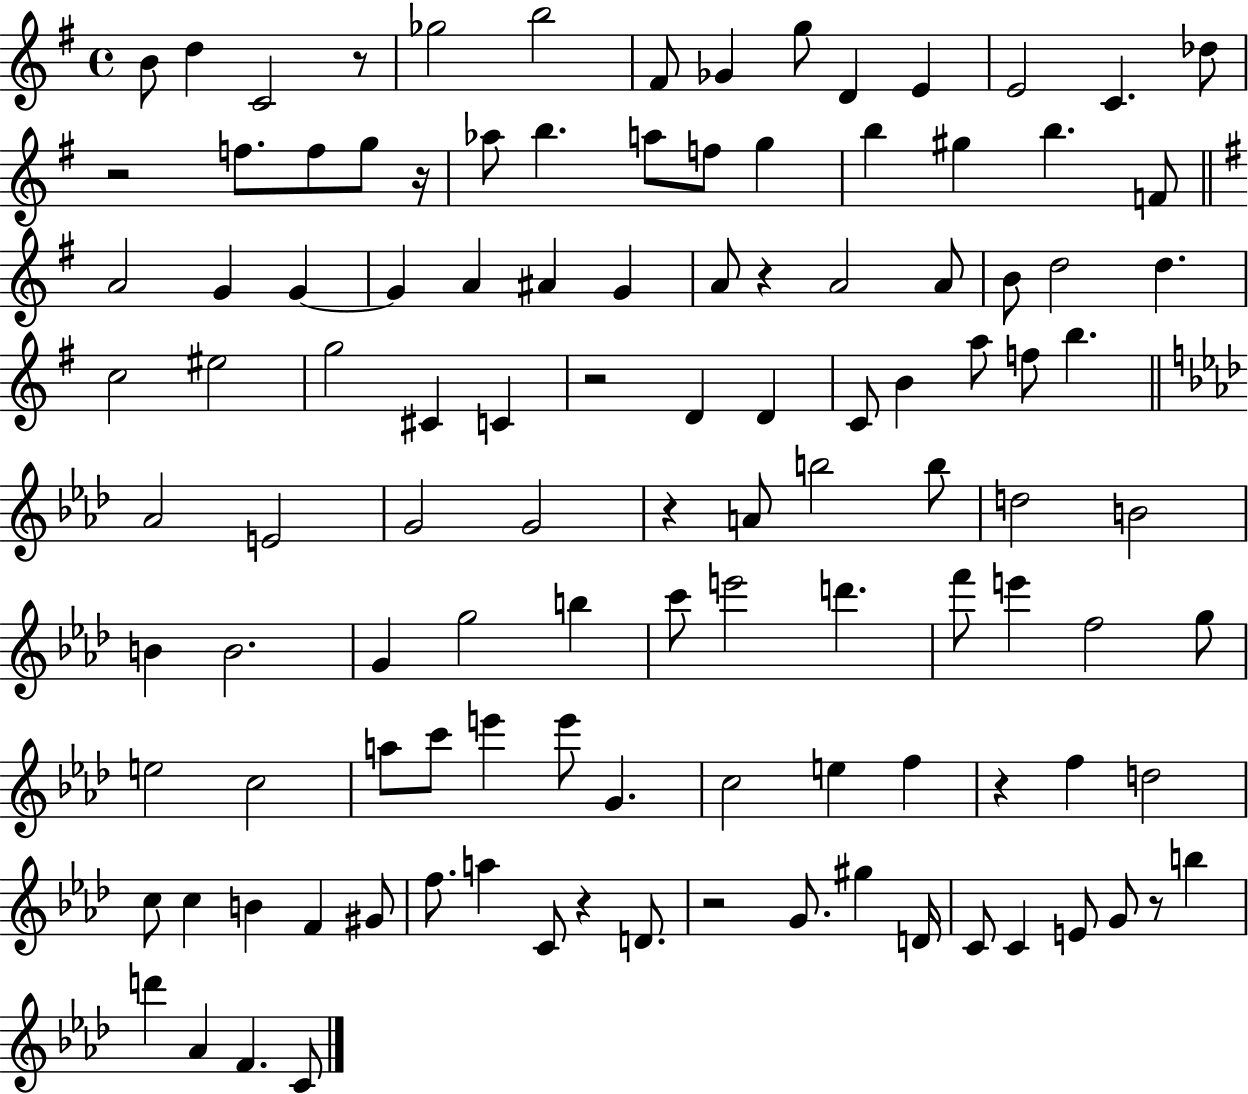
X:1
T:
M:C
L:1/8
K:G
B d2 C4 z | _g4 b4 | F _G2 =g D2 E2 | E4 C3 _d |
z4 =f3/2 =f g z/2 | _a b3 =a =f g2 | b2 ^g2 b3 =F ||
K:G
A4 G2 G2- | G2 A2 ^A2 G2 | A z2 A4 A | B d4 d3 |
c4 ^e4 | g4 ^C2 =C2 | z4 D2 D2 | C B2 a =f b3 ||
K:Fm
A4 =E4 | G4 G4 | z2 =A =b4 =b | =d4 =B4 |
=B2 =B6 | G2 g4 =b2 | c' =e'4 =d'3 | f' =e'2 f4 g |
=e4 c4 | =a c' =e'2 =e' G3 | c4 =e2 f2 | z2 f2 =d4 |
c c2 =B2 F2 ^G | f3/2 =a2 C z2 =D3/2 | z4 G3/2 ^g2 =D/2 | C C2 =E G z =b2 |
=d'2 A2 F3 C |]